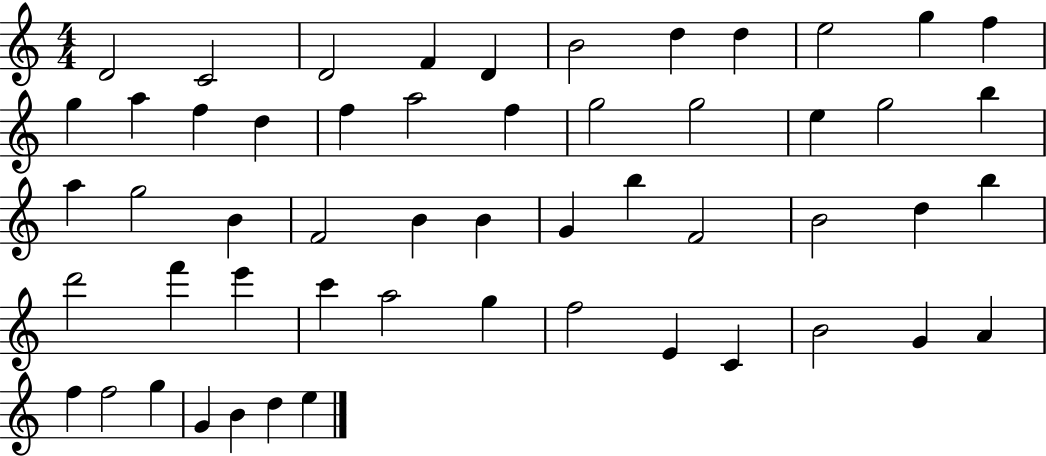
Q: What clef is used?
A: treble